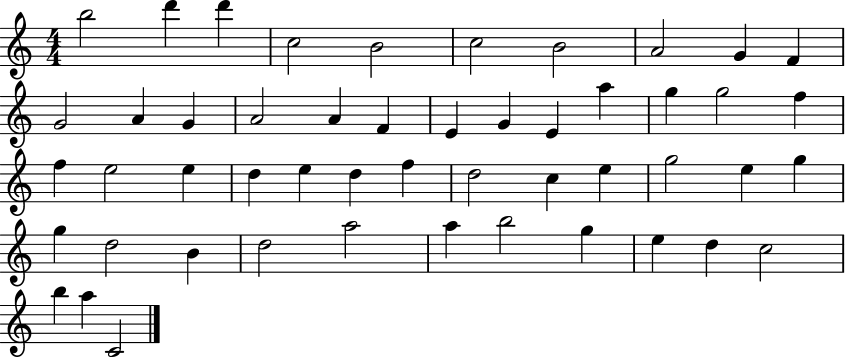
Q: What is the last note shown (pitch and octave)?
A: C4